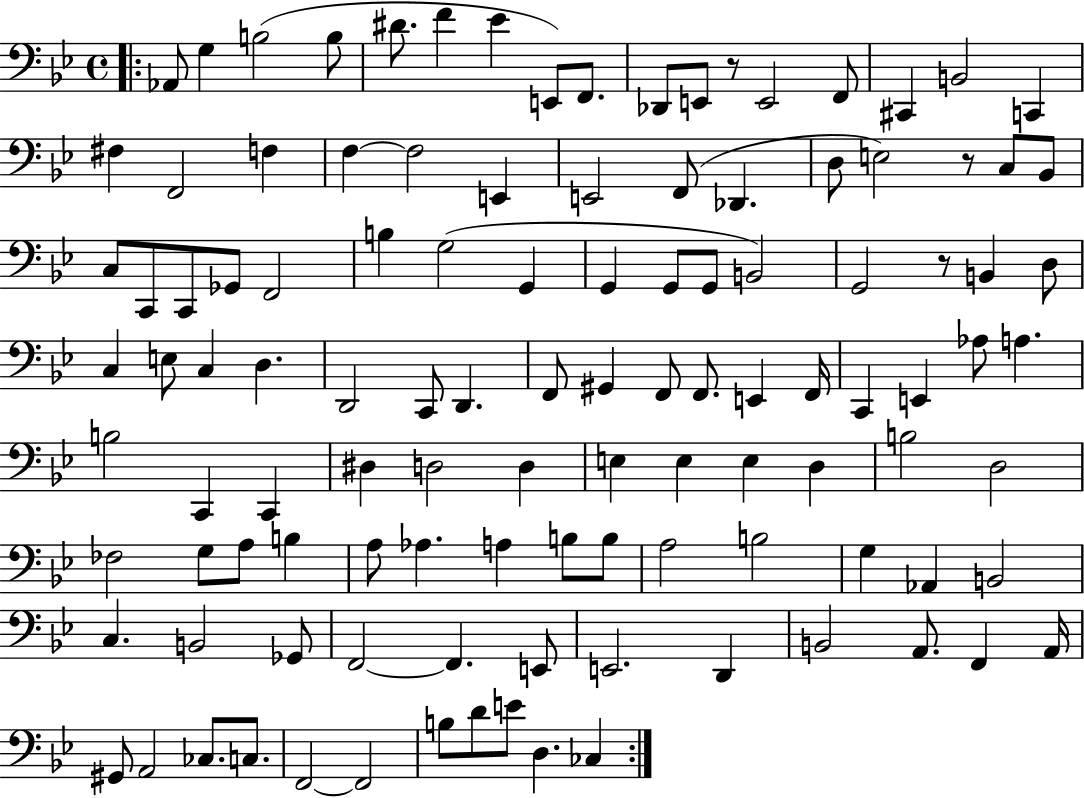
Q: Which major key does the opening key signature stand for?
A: Bb major